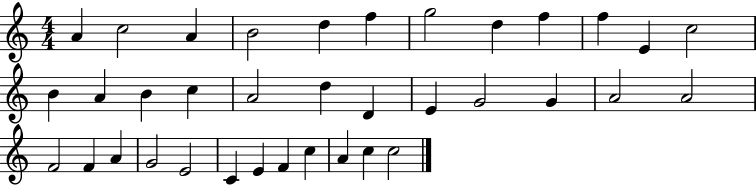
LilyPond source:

{
  \clef treble
  \numericTimeSignature
  \time 4/4
  \key c \major
  a'4 c''2 a'4 | b'2 d''4 f''4 | g''2 d''4 f''4 | f''4 e'4 c''2 | \break b'4 a'4 b'4 c''4 | a'2 d''4 d'4 | e'4 g'2 g'4 | a'2 a'2 | \break f'2 f'4 a'4 | g'2 e'2 | c'4 e'4 f'4 c''4 | a'4 c''4 c''2 | \break \bar "|."
}